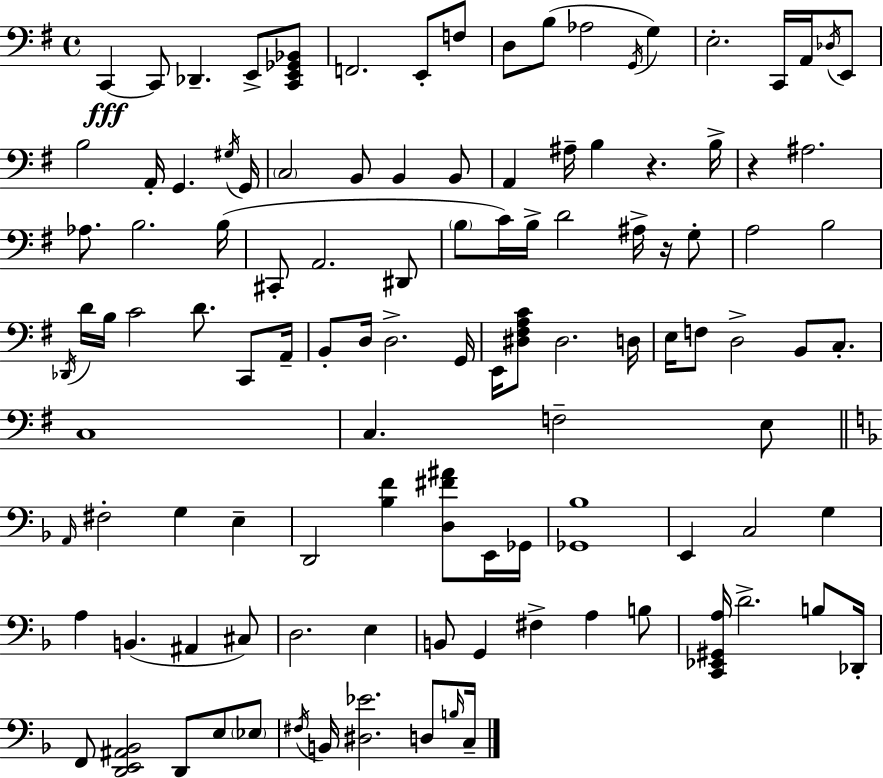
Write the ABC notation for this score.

X:1
T:
M:C
L:1/8
K:G clef=bass
!fff!C,,2- C,, !tenuto!_D,,3 !accent!E,, [C,,E,,_G,,_B,,] | =F,,6 .E,, =F, | D, (B, _A,4 {/G,,/2} G,2) | .E,6 C,,/2 A,,/2 {/_D,/2} E,, |
B,4 .A,,/2 G,,3 {/^G,/2} =G,,/2 | C,4 B,, B,,2 B,, | A,,2 !tenuto!^A,/2 B,2 z3 !accent!B,/2 | z2 ^A,6 |
_A,3/2 B,6 (B,/2 | .^C,, A,,6 ^D,, | B, C/2) !accent!B,/2 D4 !accent!^A,/2 z/2 .G, | A,4 B,4 |
{/_D,,/2} =D/2 B,/2 C4 =D3/2 C,, !tenuto!A,,/2 | .B,, D,/2 !accent!D,6 G,,/2 | E,,/2 [^D,F,A,C] ^D,6 =D,/2 | E,/2 =F, !accent!D,4 B,, .C,3/2 |
C,8 | C,3 !tenuto!=F,4 E, ||
K:F clef=bass
{A,,/2} .^F,4 G,2 !tenuto!E,2 | D,,4 [B,F]2 [D,^F^A] E,,/2 _G,,/2 | [_G,,B,]8 | E,,2 C,4 G,2 |
A,2 (=B,,3 ^A,,2 ^C,) | D,6 E,2 | =B,, G,,2 !accent!^F,2 A,2 =B, | [C,,_E,,^G,,A,]/2 !accent!D6 =B, ._D,,/2 |
F,, [D,,E,,^A,,B,,]4 D,, E, _E, | {/^F,/2} =B,,/2 [^D,_E]6 =D, {=B,/2} !tenuto!C,/2 |]